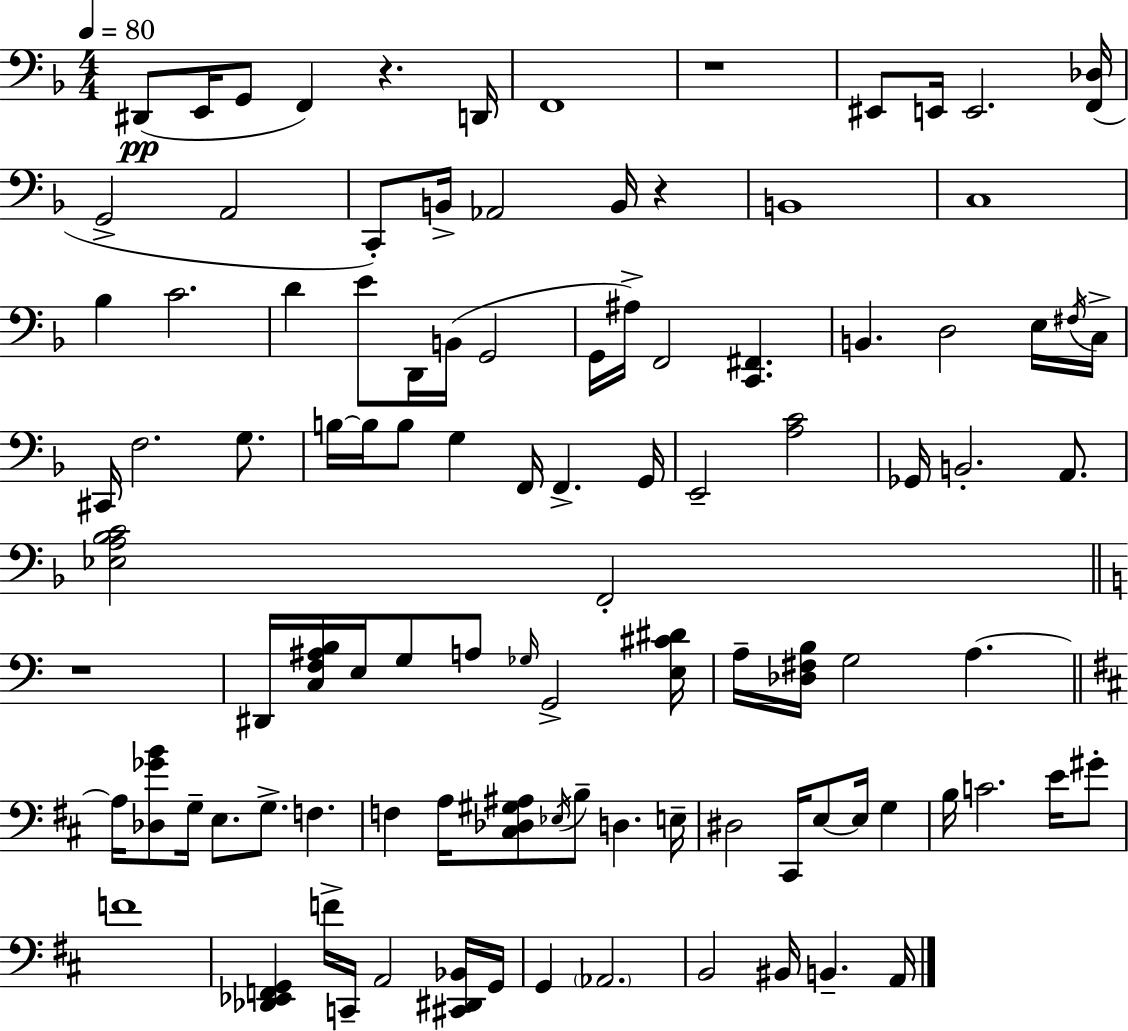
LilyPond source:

{
  \clef bass
  \numericTimeSignature
  \time 4/4
  \key f \major
  \tempo 4 = 80
  dis,8(\pp e,16 g,8 f,4) r4. d,16 | f,1 | r1 | eis,8 e,16 e,2. <f, des>16( | \break g,2-> a,2 | c,8-.) b,16-> aes,2 b,16 r4 | b,1 | c1 | \break bes4 c'2. | d'4 e'8 d,16 b,16( g,2 | g,16 ais16->) f,2 <c, fis,>4. | b,4. d2 e16 \acciaccatura { fis16 } c16-> | \break cis,16 f2. g8. | b16~ b16 b8 g4 f,16 f,4.-> g,16 | e,2-- <a c'>2 | ges,16 b,2.-. a,8. | \break <ees a bes c'>2 f,2-. | \bar "||" \break \key c \major r1 | dis,16 <c f ais b>16 e16 g8 a8 \grace { ges16 } g,2-> <e cis' dis'>16 | a16-- <des fis b>16 g2 a4.~ | \bar "||" \break \key d \major a16 <des ges' b'>8 g16-- e8. g8.-> f4. | f4 a16 <cis des gis ais>8 \acciaccatura { ees16 } b8-- d4. e16-- | dis2 cis,16 e8~ e16 g4 | b16 c'2. e'16 gis'8-. | \break f'1 | <des, ees, f, g,>4 f'16-> c,16-- a,2 <cis, dis, bes,>16 g,16 | g,4 \parenthesize aes,2. | b,2 bis,16 b,4.-- a,16 | \break \bar "|."
}